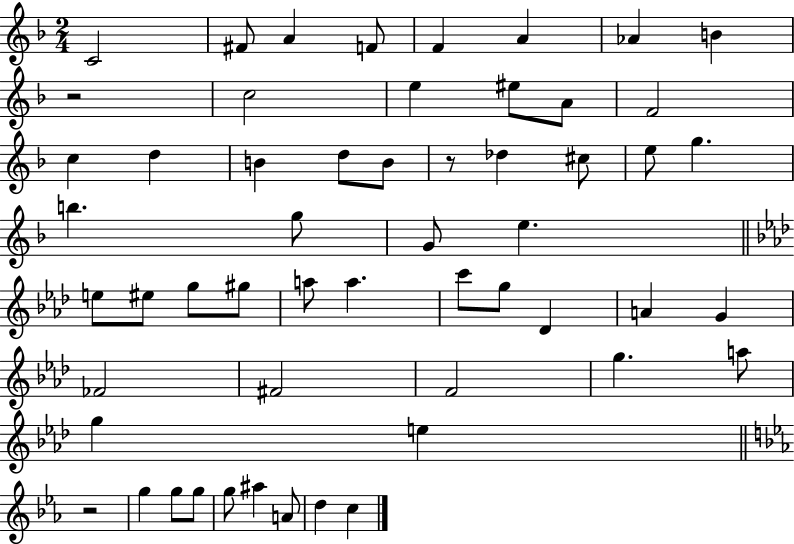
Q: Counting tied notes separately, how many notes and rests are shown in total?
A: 55